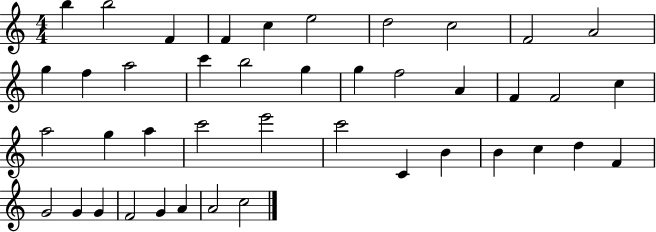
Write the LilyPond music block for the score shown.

{
  \clef treble
  \numericTimeSignature
  \time 4/4
  \key c \major
  b''4 b''2 f'4 | f'4 c''4 e''2 | d''2 c''2 | f'2 a'2 | \break g''4 f''4 a''2 | c'''4 b''2 g''4 | g''4 f''2 a'4 | f'4 f'2 c''4 | \break a''2 g''4 a''4 | c'''2 e'''2 | c'''2 c'4 b'4 | b'4 c''4 d''4 f'4 | \break g'2 g'4 g'4 | f'2 g'4 a'4 | a'2 c''2 | \bar "|."
}